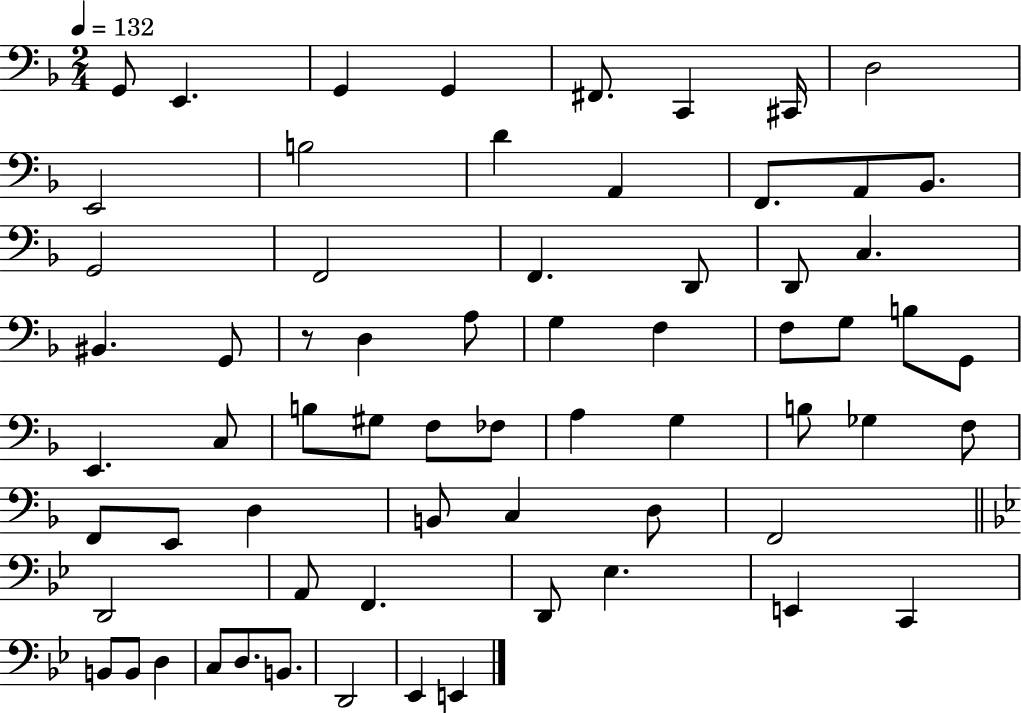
G2/e E2/q. G2/q G2/q F#2/e. C2/q C#2/s D3/h E2/h B3/h D4/q A2/q F2/e. A2/e Bb2/e. G2/h F2/h F2/q. D2/e D2/e C3/q. B#2/q. G2/e R/e D3/q A3/e G3/q F3/q F3/e G3/e B3/e G2/e E2/q. C3/e B3/e G#3/e F3/e Fb3/e A3/q G3/q B3/e Gb3/q F3/e F2/e E2/e D3/q B2/e C3/q D3/e F2/h D2/h A2/e F2/q. D2/e Eb3/q. E2/q C2/q B2/e B2/e D3/q C3/e D3/e. B2/e. D2/h Eb2/q E2/q